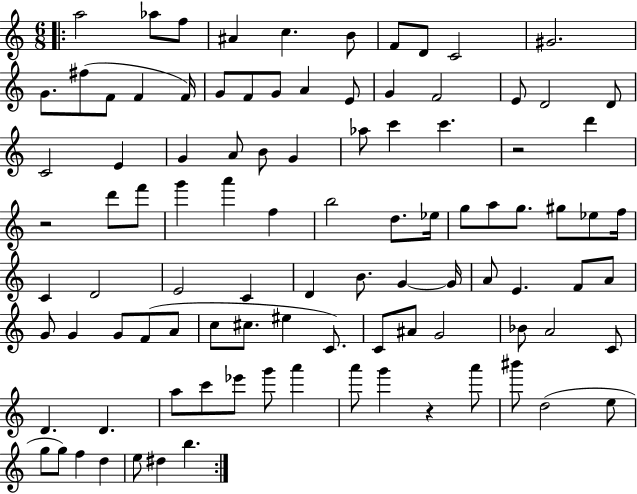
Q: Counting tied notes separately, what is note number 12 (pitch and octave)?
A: F#5